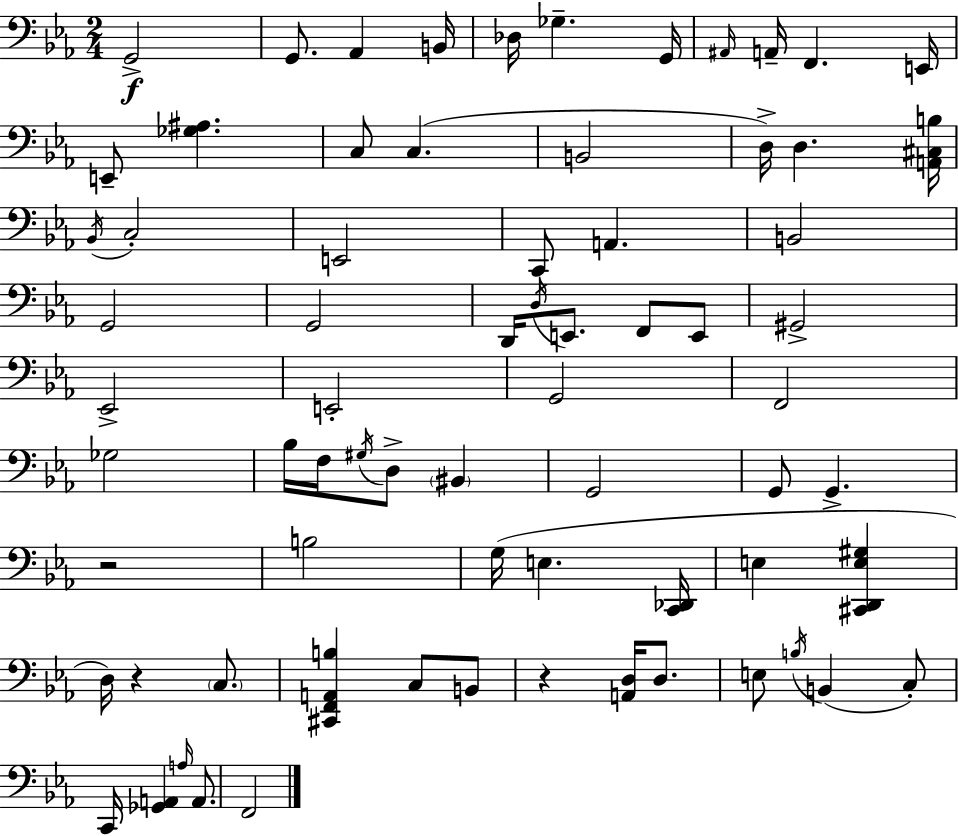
X:1
T:
M:2/4
L:1/8
K:Eb clef=bass
!f!!accent!G,,4 | G,,3/2 A,,2 =B,,/2 | _D,/2 !tenuto!_G,3 =G,,/2 | {^A,,/2} !tenuto!=A,,/2 F,,3 =E,,/2 |
!tenuto!=E,, [_G,^A,]3 | C, (C,3 | =B,,4 | !accent!D,/2) D,3 [=A,,^C,=B,]/2 |
{/B,,/2} .C,4 | =E,,4 | C,, =A,,3 | =B,,4 |
G,,4 | G,,4 | D,,/2 {/D,/2} =E,,3/2 F,, =E,, | !accent!^G,,4 |
!accent!E,,4 | .=E,,4 | G,,4 | F,,4 |
_G,4 | B,/2 F,/2 {/^G,/2} !accent!D, ^B,,2 | G,,4 | G,, !accent!G,,3 |
z4 | =B,4 | (G,/2 =E,3 [C,,_D,,]/2 | =E,2 [^C,,D,,=E,^G,]2 |
D,/2) z2 C,3/2 | [^C,,F,,=A,,=B,]2 =C, =B,, | z2 [=A,,D,]/2 D,3/2 | =E, {/=B,/2} (=B,,2 .C,) |
C,,/2 [_G,,=A,,]2 {=A,/2} =A,,3/2 | F,,4 |]